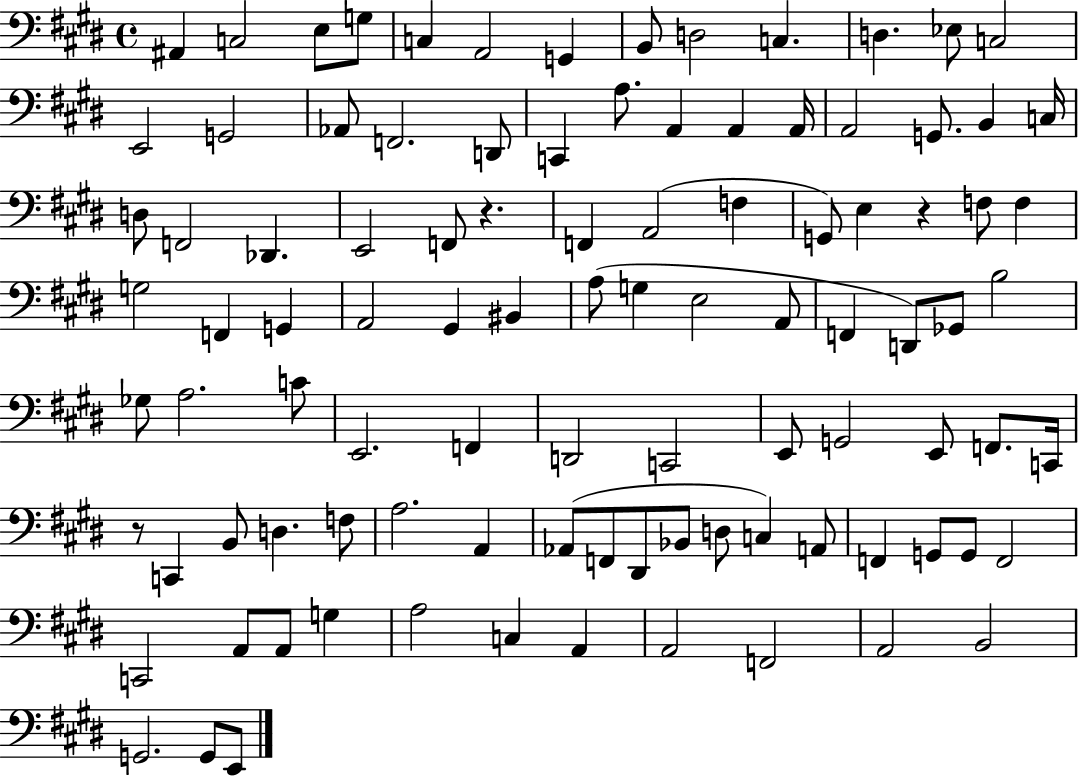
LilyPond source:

{
  \clef bass
  \time 4/4
  \defaultTimeSignature
  \key e \major
  ais,4 c2 e8 g8 | c4 a,2 g,4 | b,8 d2 c4. | d4. ees8 c2 | \break e,2 g,2 | aes,8 f,2. d,8 | c,4 a8. a,4 a,4 a,16 | a,2 g,8. b,4 c16 | \break d8 f,2 des,4. | e,2 f,8 r4. | f,4 a,2( f4 | g,8) e4 r4 f8 f4 | \break g2 f,4 g,4 | a,2 gis,4 bis,4 | a8( g4 e2 a,8 | f,4 d,8) ges,8 b2 | \break ges8 a2. c'8 | e,2. f,4 | d,2 c,2 | e,8 g,2 e,8 f,8. c,16 | \break r8 c,4 b,8 d4. f8 | a2. a,4 | aes,8( f,8 dis,8 bes,8 d8 c4) a,8 | f,4 g,8 g,8 f,2 | \break c,2 a,8 a,8 g4 | a2 c4 a,4 | a,2 f,2 | a,2 b,2 | \break g,2. g,8 e,8 | \bar "|."
}